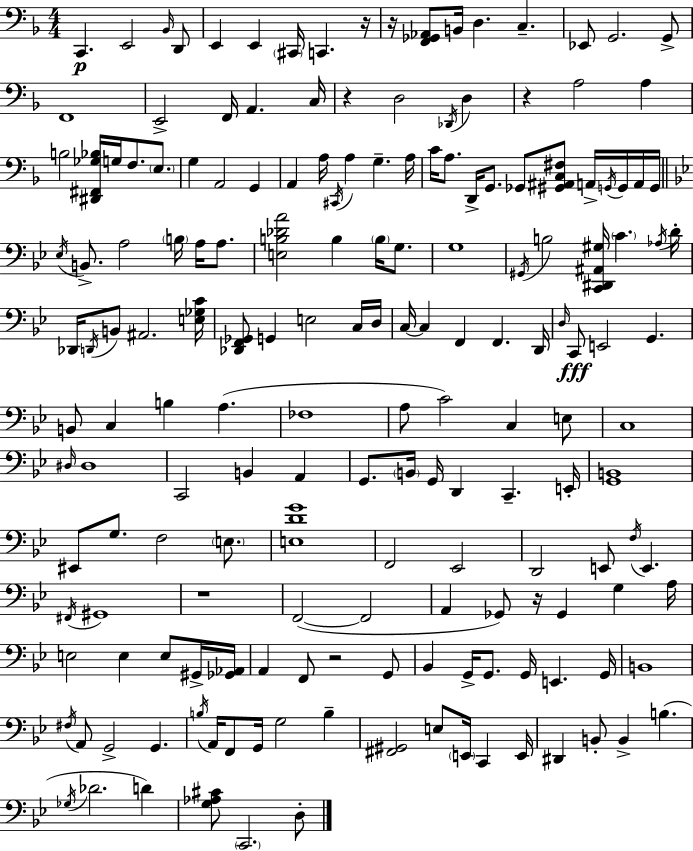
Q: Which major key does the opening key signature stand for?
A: F major